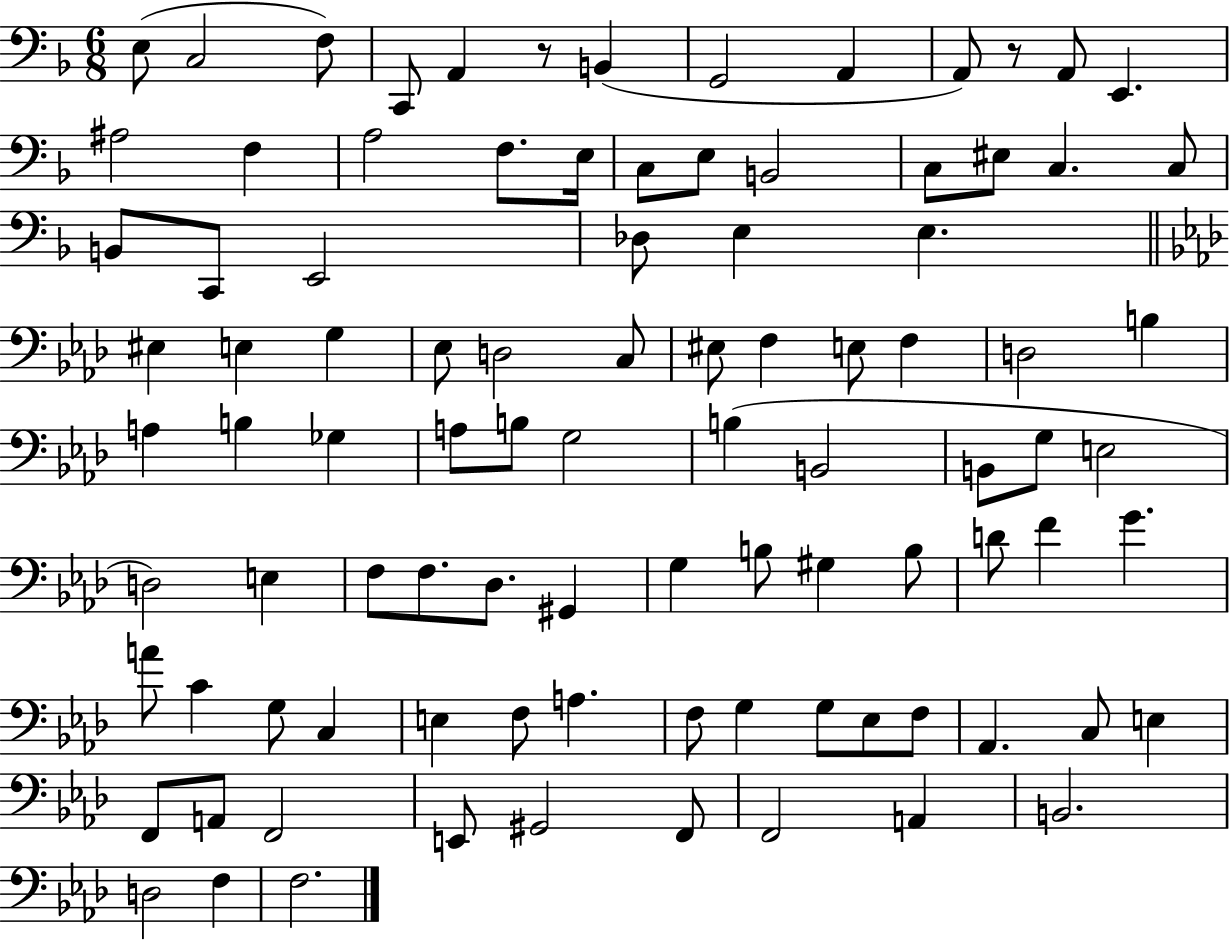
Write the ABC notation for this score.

X:1
T:
M:6/8
L:1/8
K:F clef=bass
(E, C,4 F,) | C,, A,,2 z (=B,,2 | G,,4 A,,2 | A,,) z A,, E,,3 |
^A,4 F,2 | A,4 F,3/2 E,/2 | C, E, =B,,4 | C, ^E, C,3 C, |
=B,, C,, E,,4 | _D, E,2 E,3 ||
K:Fm clef=bass
^E,2 =E,2 G,2 | E, =D,4 C, | ^E, F,2 =E, F,2 | =D,4 =B,2 |
=A,2 =B,2 _G,2 | =A, =B, G,4 | (=B,2 =B,,4 | =B,, G, =E,4 |
=D,4) =E,2 | F, F,3/2 D,3/2 ^G,,2 | G,2 =B, ^G,2 =B, | =D F2 G3 |
=A C2 G, C,2 | =E,2 F, =A,3 | F, G,2 G, E, F, | A,,3 C, =E,2 |
F,, =A,, F,,4 | =E,, ^G,,4 F,, | F,,4 =A,,2 | =B,,6 |
=D,4 F,2 | F,6 |]